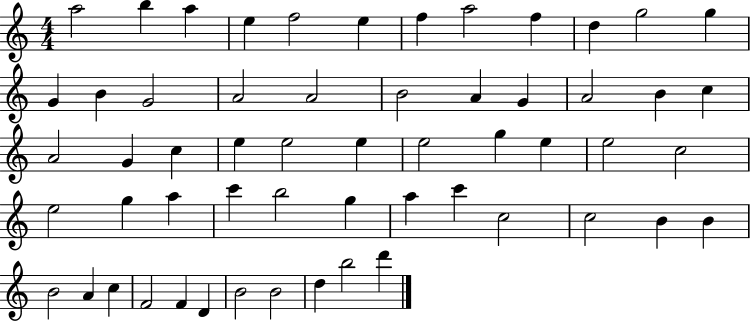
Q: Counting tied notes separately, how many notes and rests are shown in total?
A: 57